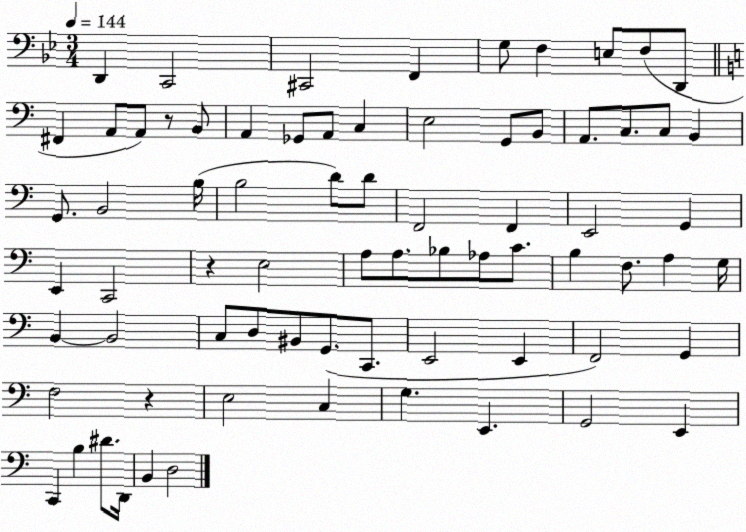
X:1
T:
M:3/4
L:1/8
Q:1/4=144
K:Bb clef=bass
D,,2 C,,4 | ^C,,4 F,,2 | G, F,2 =E, (F, D,, ||
K:C clef=bass
^F,,2 A,, A,,) z B,, | A,,2 _G,, A,, C,2 | E,4 G,, B,, | A,,3/2 C,3/2 C, B,,2 |
G,,3/2 B,,4 (B,/2 | B,4 D) D | F,,4 F,,2 | E,,4 G,,2 |
E,,2 C,,4 | z2 E,4 | A, A,3/2 _B, _A, C3/2 | B,2 F,3/2 A,2 G,/2 |
B,,2- B,,4 | C, D, ^B,, (G,,3/2 C,,3/2 | E,,4 E,,2 | F,,4) G,,2 |
F,4 z2 | E,4 C,2 | G,3 E,,3 | G,,4 E,,2 |
C,,2 B,2 ^D3/2 =D,,/2 | B,,2 D,4 |]